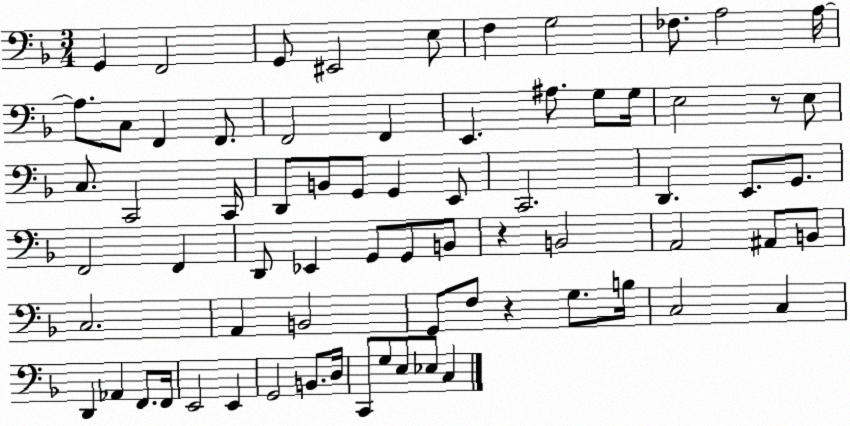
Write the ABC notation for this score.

X:1
T:
M:3/4
L:1/8
K:F clef=bass
G,,2 F,,4 | G,, ^E,,4 =E, | F,2 G,4 | _F,3/2 A,4 A,/2- |
A,3/2 C, F,,2 F,,3/2 | F,,4 F,,2 | E,,3 ^A,3/2 G, G,/2 | E,4 z E, |
C,3/2 C,,4 C,,/2 | D,, =B,, G,, G,,2 E,, | C,,6 | D,,3 E,,3/2 G,,3/2 |
F,,4 F,,2 | D,, _E,,2 G,, G,, =B,, | z2 =B,,4 | A,,4 ^A,, =B,, |
C,6 | A,,2 =B,,4 | G,, F, z2 G,3/2 =B,/2 | C,4 C,2 |
D,,2 _A,,2 F,,3/2 F,,/2 | E,,4 E,,2 | G,,4 =B,,3/2 D,/2 | C,, G, E, _E, C,2 |]